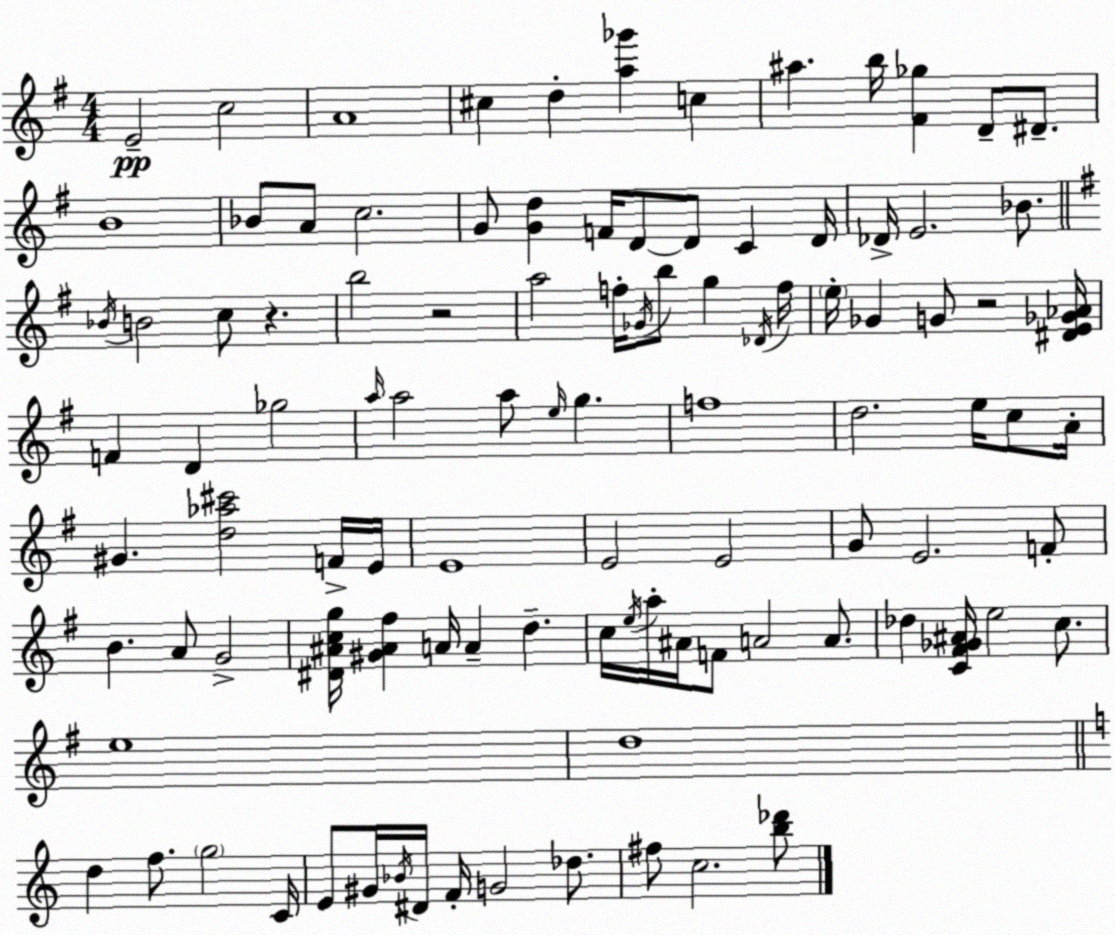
X:1
T:
M:4/4
L:1/8
K:G
!pp!!tenuto!E4 c4 | A8 | ^c2 .d2 [a_g']2 =c2 | ^a3 b/2 [F_g]2 !tenuto!D !tenuto!^D3/2 |
B8 | _B A c6 | G [Gd]2 =F/2 D- D C2 D/2 | !accent!_D/2 E6 _B3/2 ||
K:G
{/_B/2} =B4 c z3 | b4 z4 | a4 .=f/2 {/_G/2} b =g2 {/_D/2} =f/2 | .e/2 _G2 =G z4 [^DE_G_A]/2 |
=F2 D2 _g4 | {a/2} a4 a {e/2} g3 | =f8 | d6 e/2 c .A/2 |
^G3 [d_a^c']4 !accent!=F/2 E/2 | E8 | E4 E4 | G E6 .=F |
B3 A !accent!G4 | [^D^Acg]/2 [^G^Af]2 =A/2 !tenuto!=A2 !tenuto!=d3 | c/2 {/e/2} .a/2 ^A/2 =F =A4 =A3/2 | _d2 [CF_G^A]/2 e4 c3/2 |
e8 | d8 ||
K:C
d2 f3/2 g4 C/2 | E ^G/2 {/_B/2} ^D/2 .F/2 =G4 _d3/2 | ^f c6 [b_d'] |]